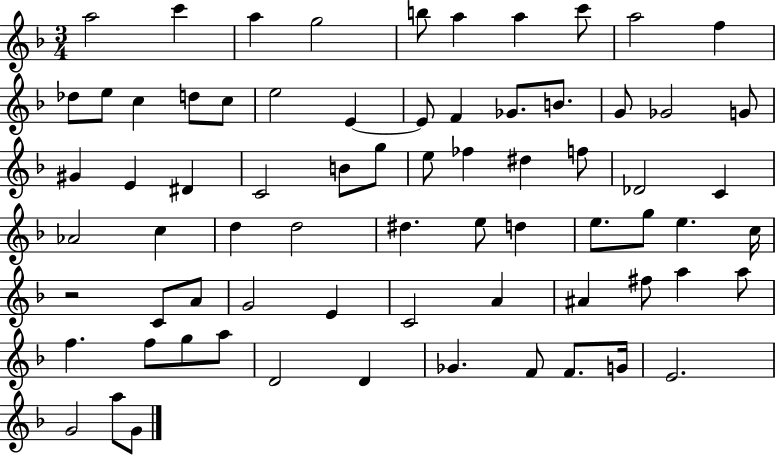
A5/h C6/q A5/q G5/h B5/e A5/q A5/q C6/e A5/h F5/q Db5/e E5/e C5/q D5/e C5/e E5/h E4/q E4/e F4/q Gb4/e. B4/e. G4/e Gb4/h G4/e G#4/q E4/q D#4/q C4/h B4/e G5/e E5/e Fb5/q D#5/q F5/e Db4/h C4/q Ab4/h C5/q D5/q D5/h D#5/q. E5/e D5/q E5/e. G5/e E5/q. C5/s R/h C4/e A4/e G4/h E4/q C4/h A4/q A#4/q F#5/e A5/q A5/e F5/q. F5/e G5/e A5/e D4/h D4/q Gb4/q. F4/e F4/e. G4/s E4/h. G4/h A5/e G4/e